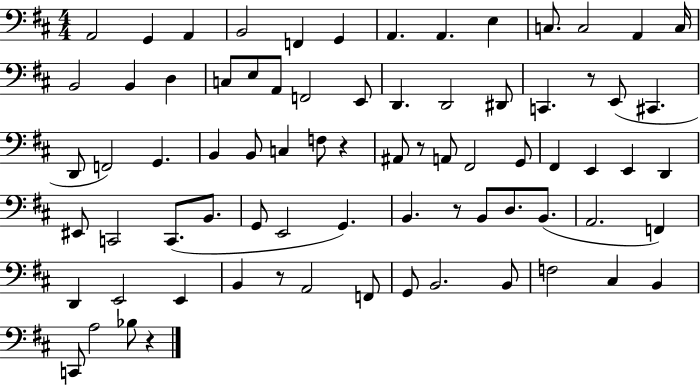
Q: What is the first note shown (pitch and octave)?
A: A2